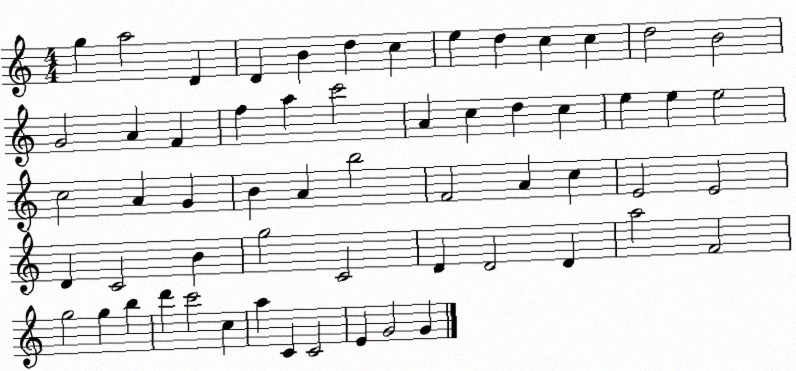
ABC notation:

X:1
T:
M:4/4
L:1/8
K:C
g2 a4 D2 | D2 B2 d2 c2 | e2 d2 c2 c2 | d4 B4 |
G4 A2 F2 | f2 a2 c'4 | A2 c2 d2 c2 | e2 e2 e4 |
c4 A2 G2 | B2 A2 b4 | F4 A2 c2 | E4 E4 |
D2 C4 B2 | g4 C4 | D2 D4 D2 | a4 F4 |
g4 g2 b2 | d'2 c'4 c2 | a2 C2 C4 | E2 G4 G2 |]